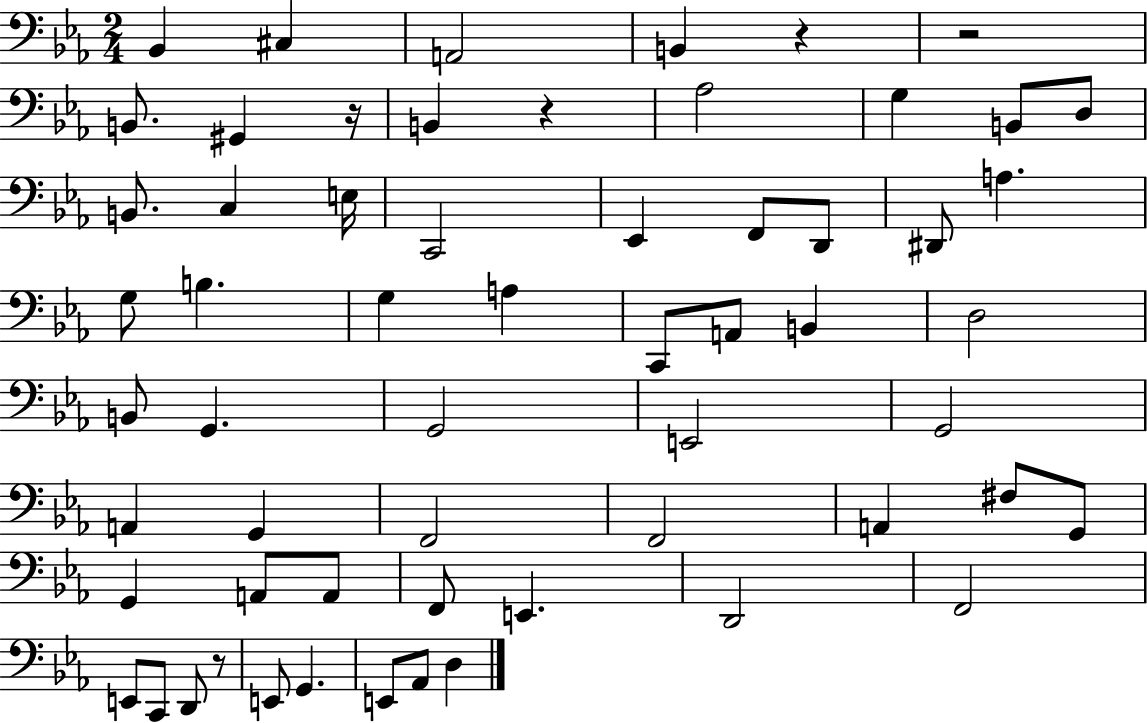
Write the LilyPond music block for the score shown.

{
  \clef bass
  \numericTimeSignature
  \time 2/4
  \key ees \major
  bes,4 cis4 | a,2 | b,4 r4 | r2 | \break b,8. gis,4 r16 | b,4 r4 | aes2 | g4 b,8 d8 | \break b,8. c4 e16 | c,2 | ees,4 f,8 d,8 | dis,8 a4. | \break g8 b4. | g4 a4 | c,8 a,8 b,4 | d2 | \break b,8 g,4. | g,2 | e,2 | g,2 | \break a,4 g,4 | f,2 | f,2 | a,4 fis8 g,8 | \break g,4 a,8 a,8 | f,8 e,4. | d,2 | f,2 | \break e,8 c,8 d,8 r8 | e,8 g,4. | e,8 aes,8 d4 | \bar "|."
}